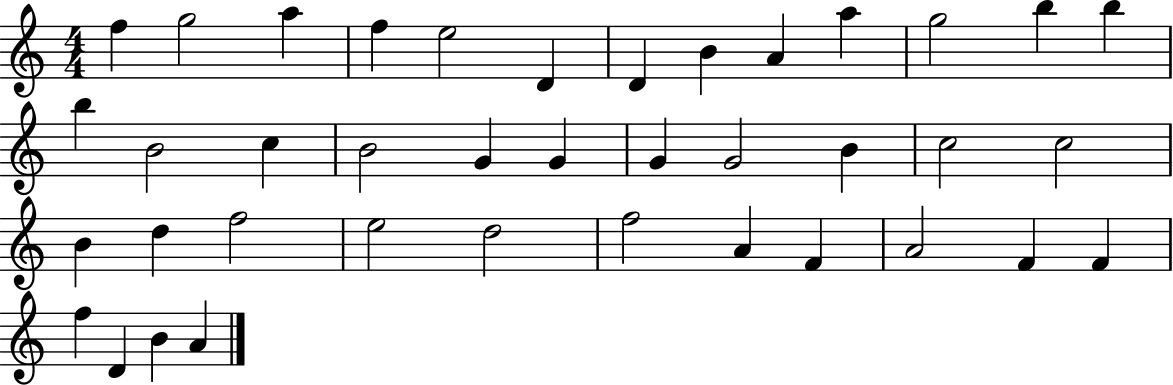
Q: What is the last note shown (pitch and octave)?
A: A4